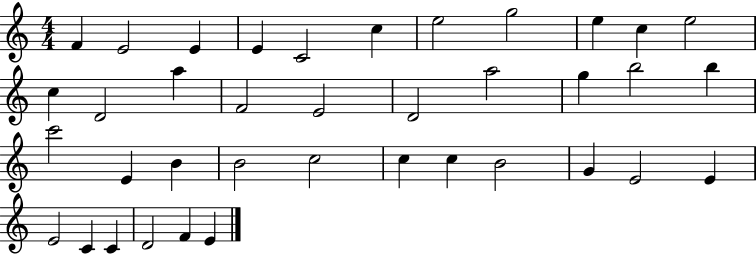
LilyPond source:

{
  \clef treble
  \numericTimeSignature
  \time 4/4
  \key c \major
  f'4 e'2 e'4 | e'4 c'2 c''4 | e''2 g''2 | e''4 c''4 e''2 | \break c''4 d'2 a''4 | f'2 e'2 | d'2 a''2 | g''4 b''2 b''4 | \break c'''2 e'4 b'4 | b'2 c''2 | c''4 c''4 b'2 | g'4 e'2 e'4 | \break e'2 c'4 c'4 | d'2 f'4 e'4 | \bar "|."
}